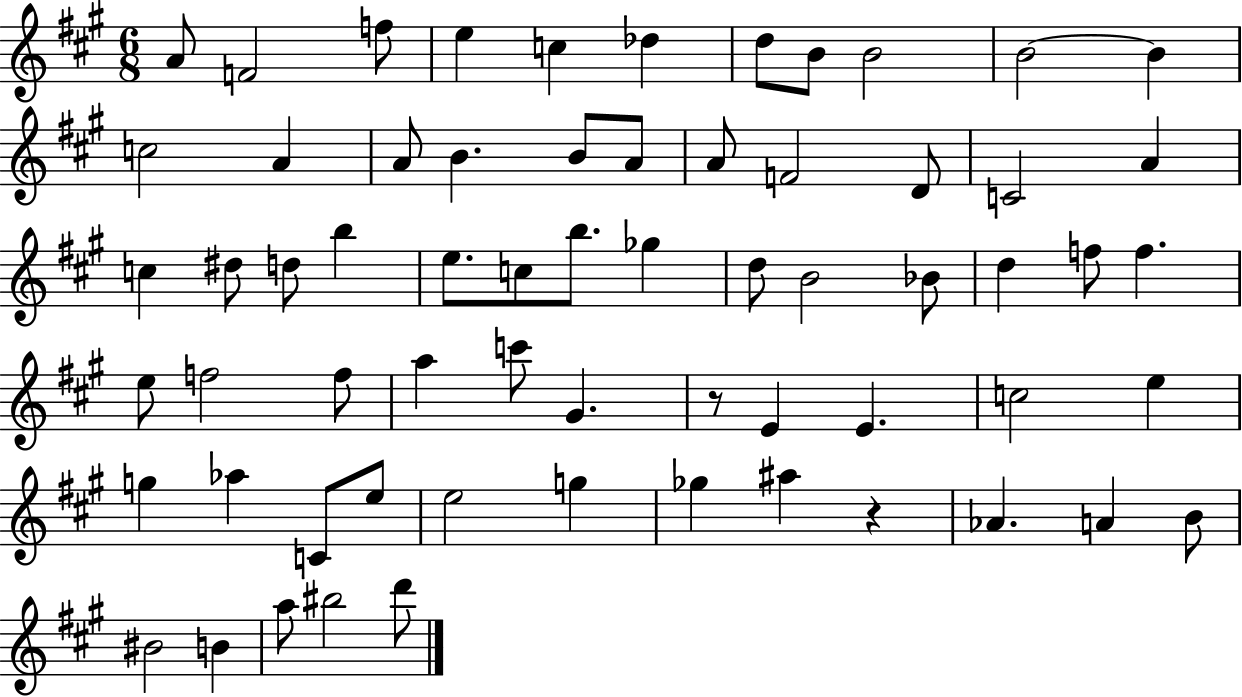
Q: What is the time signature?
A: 6/8